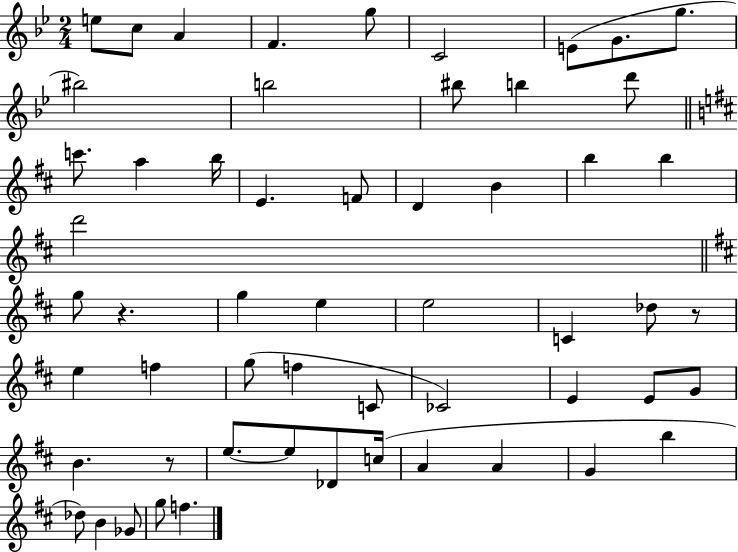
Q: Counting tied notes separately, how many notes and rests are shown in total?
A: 56